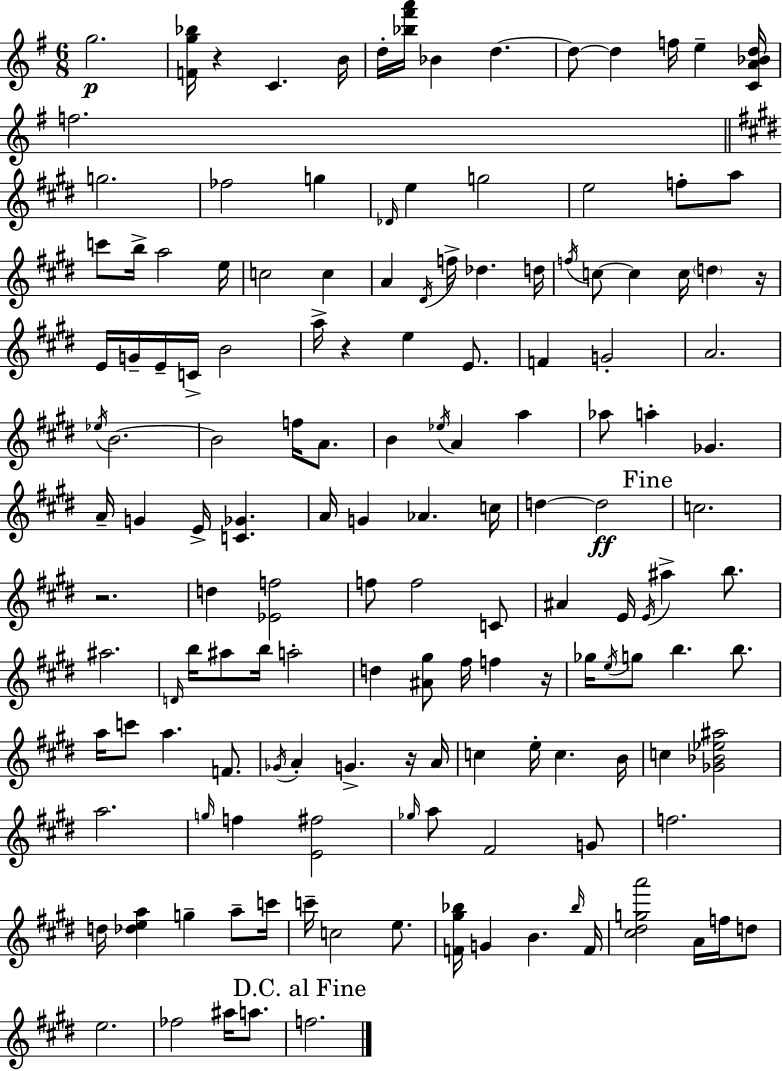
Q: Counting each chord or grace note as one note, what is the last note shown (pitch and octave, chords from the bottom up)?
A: F5